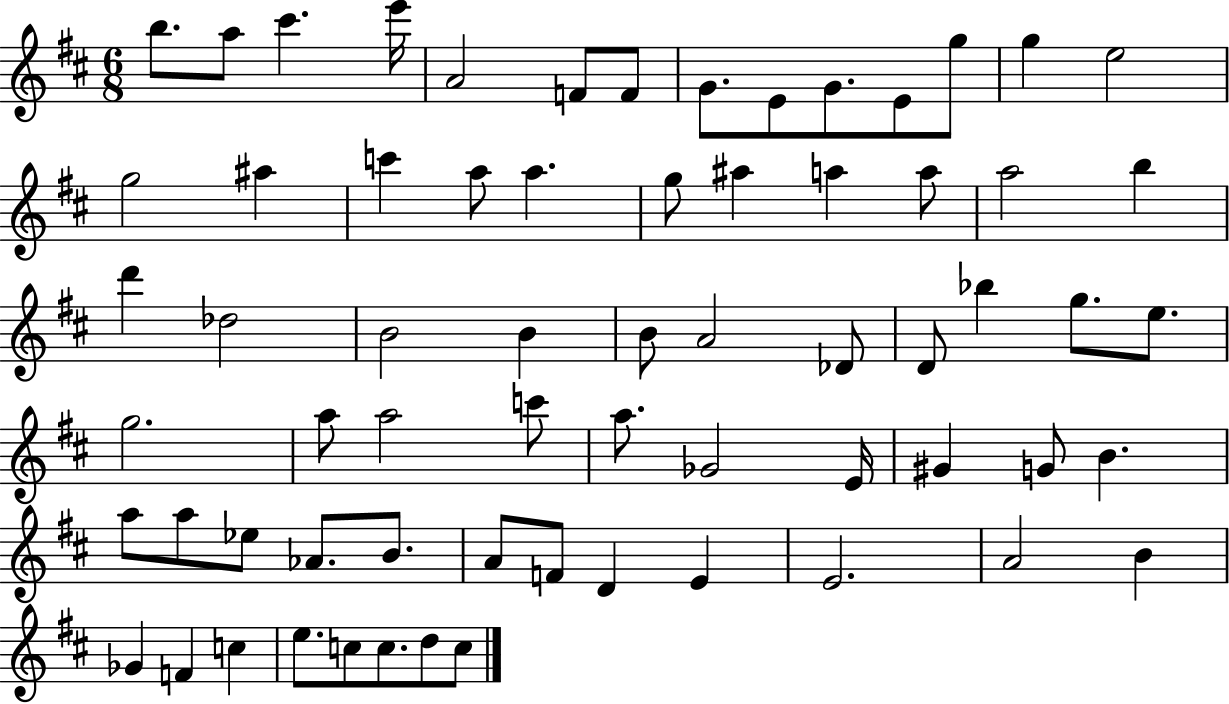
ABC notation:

X:1
T:
M:6/8
L:1/8
K:D
b3/2 a c'3 e'/2 | A4 =F =F | G3/2 E G3/2 E g | g2 e4 |
g4 ^a2 | =c'2 a a3 | g ^a2 =a2 =a | a4 b2 |
d'2 _d4 | B4 B2 | B A4 _D | D _b2 g3/2 e3/2 |
g6 | a a4 =c' | a3/2 _G4 E/2 | ^G2 =G B3 |
a a _e _A3/2 B3/2 | A =F D2 E2 | E6 | A4 B2 |
_G2 =F2 =c2 | e3/2 =c =c3/2 d =c |]